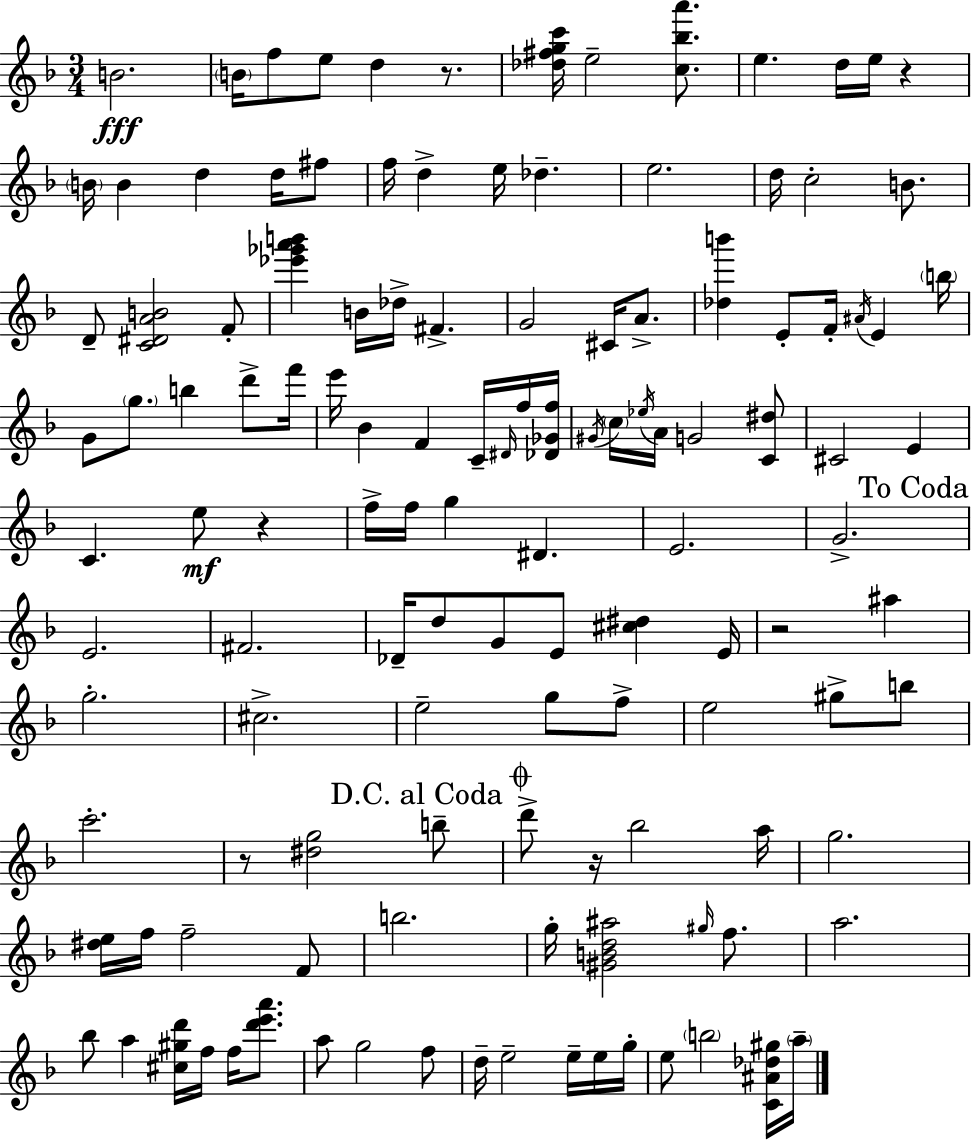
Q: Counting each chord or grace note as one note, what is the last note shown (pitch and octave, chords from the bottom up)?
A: A5